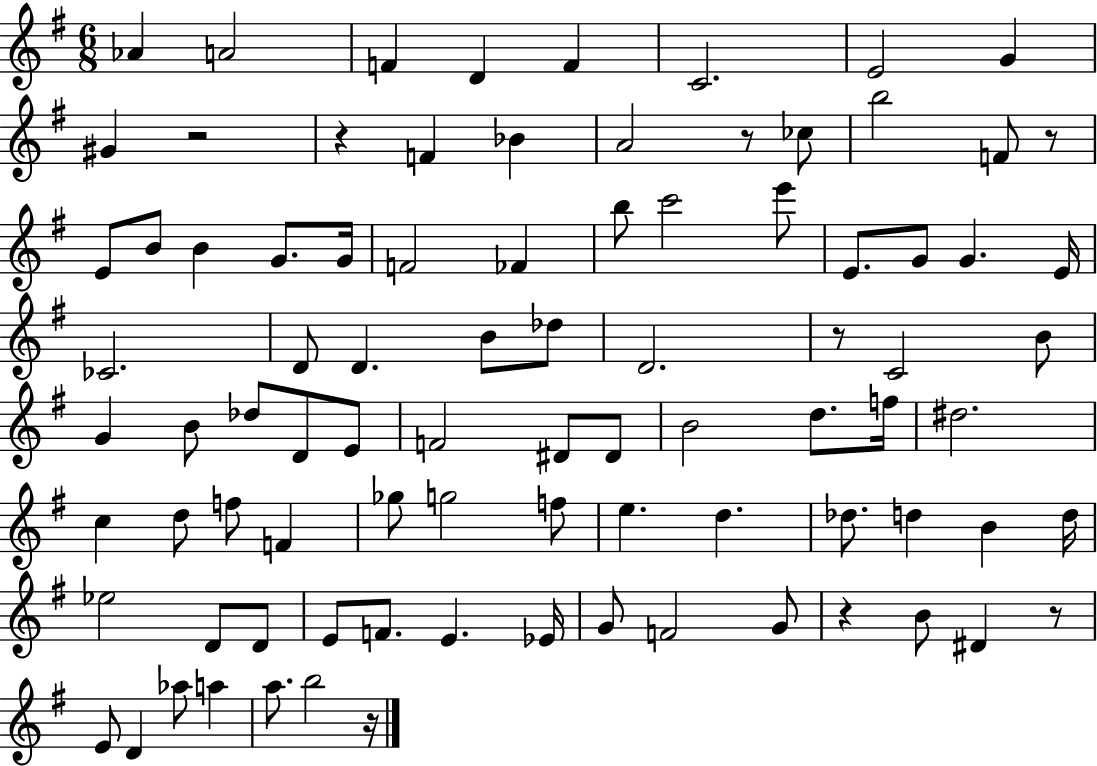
Ab4/q A4/h F4/q D4/q F4/q C4/h. E4/h G4/q G#4/q R/h R/q F4/q Bb4/q A4/h R/e Cb5/e B5/h F4/e R/e E4/e B4/e B4/q G4/e. G4/s F4/h Fb4/q B5/e C6/h E6/e E4/e. G4/e G4/q. E4/s Cb4/h. D4/e D4/q. B4/e Db5/e D4/h. R/e C4/h B4/e G4/q B4/e Db5/e D4/e E4/e F4/h D#4/e D#4/e B4/h D5/e. F5/s D#5/h. C5/q D5/e F5/e F4/q Gb5/e G5/h F5/e E5/q. D5/q. Db5/e. D5/q B4/q D5/s Eb5/h D4/e D4/e E4/e F4/e. E4/q. Eb4/s G4/e F4/h G4/e R/q B4/e D#4/q R/e E4/e D4/q Ab5/e A5/q A5/e. B5/h R/s